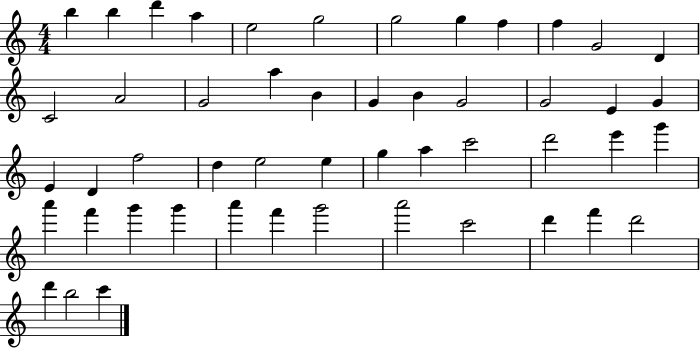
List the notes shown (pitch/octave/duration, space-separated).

B5/q B5/q D6/q A5/q E5/h G5/h G5/h G5/q F5/q F5/q G4/h D4/q C4/h A4/h G4/h A5/q B4/q G4/q B4/q G4/h G4/h E4/q G4/q E4/q D4/q F5/h D5/q E5/h E5/q G5/q A5/q C6/h D6/h E6/q G6/q A6/q F6/q G6/q G6/q A6/q F6/q G6/h A6/h C6/h D6/q F6/q D6/h D6/q B5/h C6/q